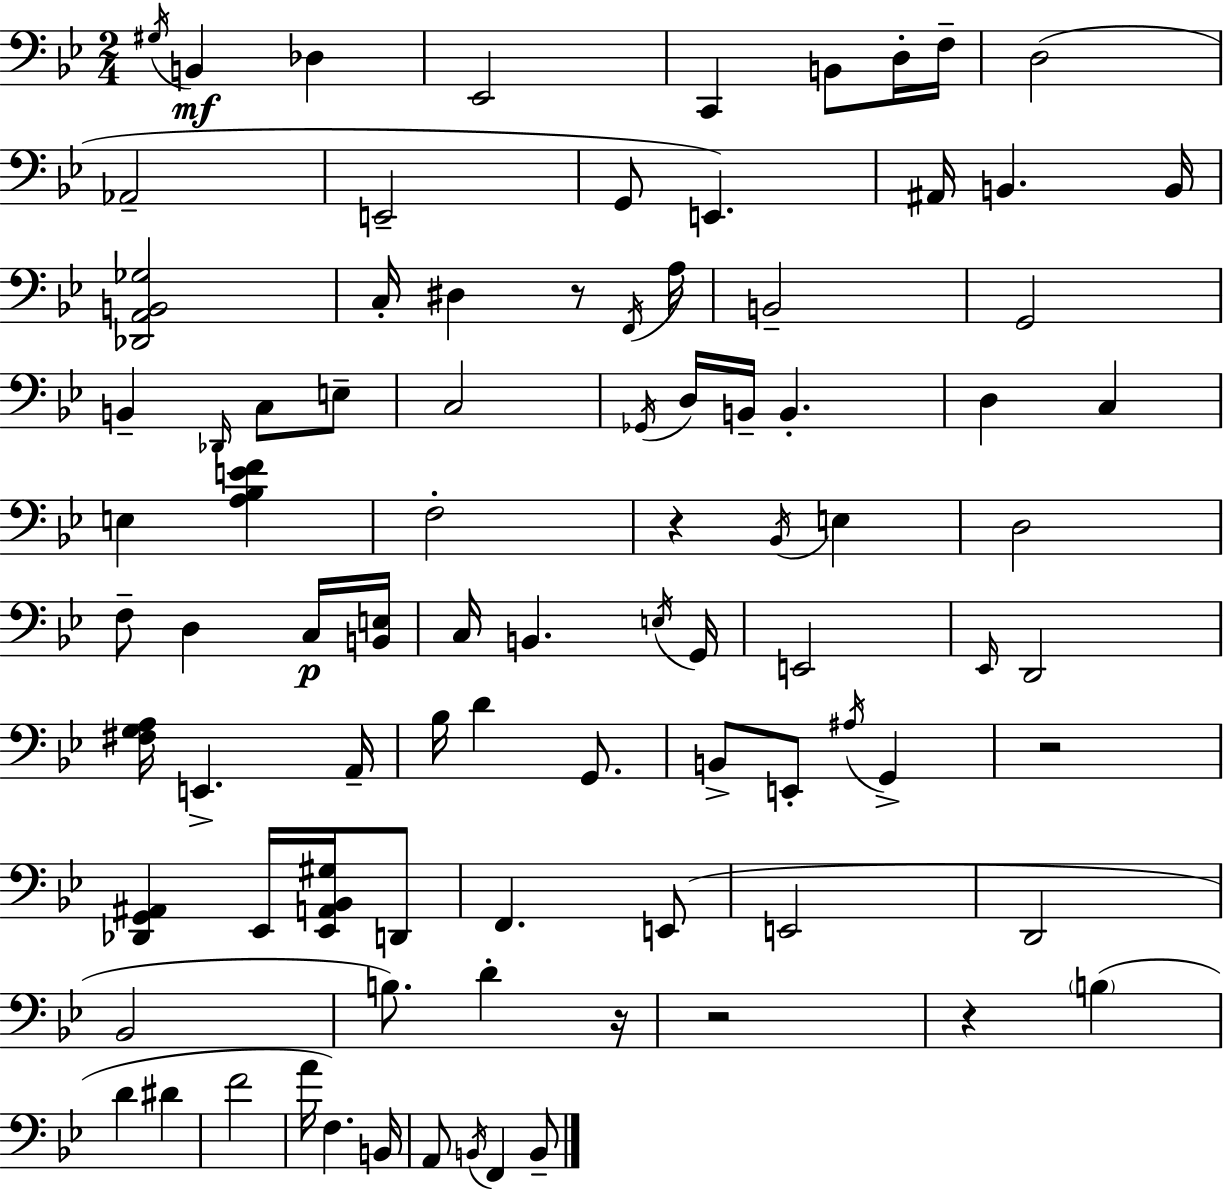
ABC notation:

X:1
T:
M:2/4
L:1/8
K:Gm clef=bass
{/^G,/2} !mf!=B,,2 _D,2 | E,,4 | C,,2 =B,, .D,/2 !tenuto!F,/2 | (D,4 |
!tenuto!_A,,4 | !tenuto!=E,,4 | G,, =E,,3) | ^A,,/2 =B,,3 =B,,/2 |
[_D,,A,,=B,,_G,]4 | .C,/2 ^D,2 z {/F,,/2} A,/2 | !tenuto!=B,,4 | G,,4 |
!tenuto!=B,,2 {_D,,/2} C, !tenuto!=E, | C,4 | {/_G,,/2} D,/2 !tenuto!=B,,/2 .=B,,3 | D,2 C,2 |
=E,2 [A,B,=EF]2 | .F,4 | z2 {/B,,/2} =E,2 | D,4 |
!tenuto!F, D,2 !p!C,/2 [=B,,=E,]/2 | C,/2 =B,,3 {/=E,/2} G,,/2 | =E,,4 | {E,,/2} D,,4 |
[^F,G,A,]/2 !accent!=E,,3 !tenuto!A,,/2 | B,/2 D2 G,,3/2 | !accent!=B,, .=E,, {/^A,/2} !accent!G,,2 | z4 |
[_D,,G,,^A,,]2 E,,/2 [E,,=A,,B,,^G,]/2 =D,, | F,,3 (=E,, | =E,,4 | D,,4 |
B,,4 | =B,3/2) .D2 z/2 | z4 | z2 (=B,2 |
D2 ^D2 | F4 | A/2 F,3) =B,,/2 | A,, {/=B,,/2} F,,2 !tenuto!=B,, |]